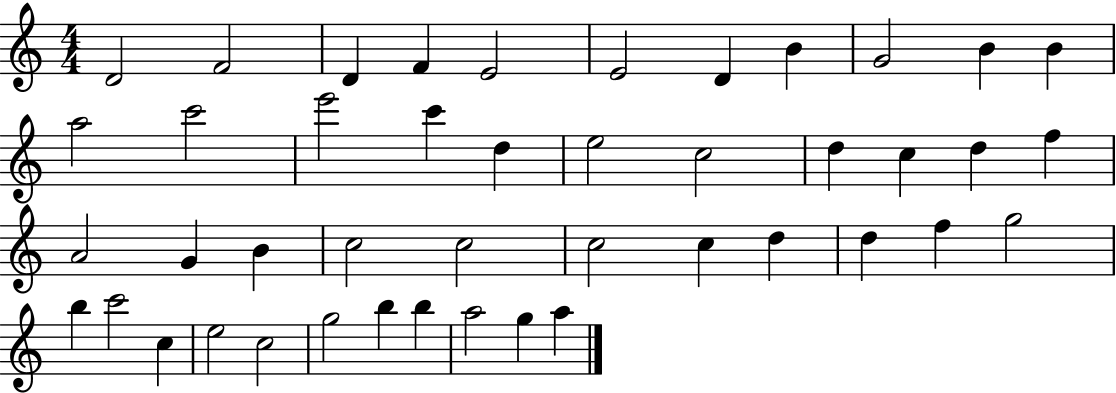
{
  \clef treble
  \numericTimeSignature
  \time 4/4
  \key c \major
  d'2 f'2 | d'4 f'4 e'2 | e'2 d'4 b'4 | g'2 b'4 b'4 | \break a''2 c'''2 | e'''2 c'''4 d''4 | e''2 c''2 | d''4 c''4 d''4 f''4 | \break a'2 g'4 b'4 | c''2 c''2 | c''2 c''4 d''4 | d''4 f''4 g''2 | \break b''4 c'''2 c''4 | e''2 c''2 | g''2 b''4 b''4 | a''2 g''4 a''4 | \break \bar "|."
}